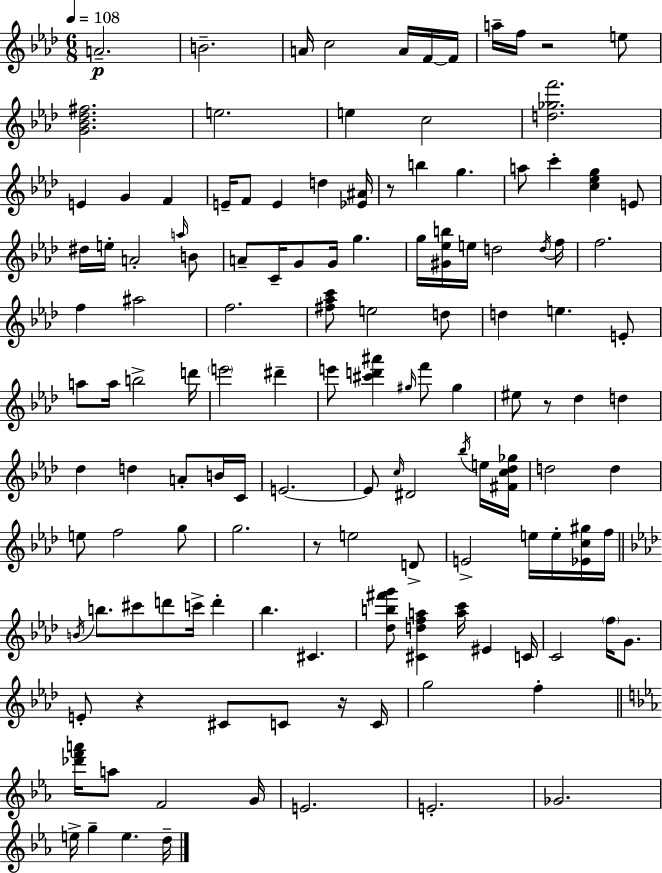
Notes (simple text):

A4/h. B4/h. A4/s C5/h A4/s F4/s F4/s A5/s F5/s R/h E5/e [G4,Bb4,Db5,F#5]/h. E5/h. E5/q C5/h [D5,Gb5,F6]/h. E4/q G4/q F4/q E4/s F4/e E4/q D5/q [Eb4,A#4]/s R/e B5/q G5/q. A5/e C6/q [C5,Eb5,G5]/q E4/e D#5/s E5/s A4/h {A5/s} B4/e A4/e C4/s G4/e G4/s G5/q. G5/s [G#4,Eb5,B5]/s E5/s D5/h {D5/s} F5/s F5/h. F5/q A#5/h F5/h. [F#5,Ab5,C6]/e E5/h D5/e D5/q E5/q. E4/e A5/e A5/s B5/h D6/s E6/h D#6/q E6/e [C#6,D6,A#6]/q {G#5/s} F6/e G#5/q E#5/e R/e Db5/q D5/q Db5/q D5/q A4/e B4/s C4/s E4/h. E4/e {C5/s} D#4/h {Bb5/s} E5/s [F#4,C5,Db5,Gb5]/s D5/h D5/q E5/e F5/h G5/e G5/h. R/e E5/h D4/e E4/h E5/s E5/s [Eb4,C5,G#5]/s F5/s {B4/s} B5/e. C#6/e D6/e C6/s D6/q Bb5/q. C#4/q. [Db5,B5,F#6,G6]/e [C#4,D5,F5,A5]/q [A5,C6]/s E#4/q C4/s C4/h F5/s G4/e. E4/e R/q C#4/e C4/e R/s C4/s G5/h F5/q [Db6,F6,A6]/s A5/e F4/h G4/s E4/h. E4/h. Gb4/h. E5/s G5/q E5/q. D5/s